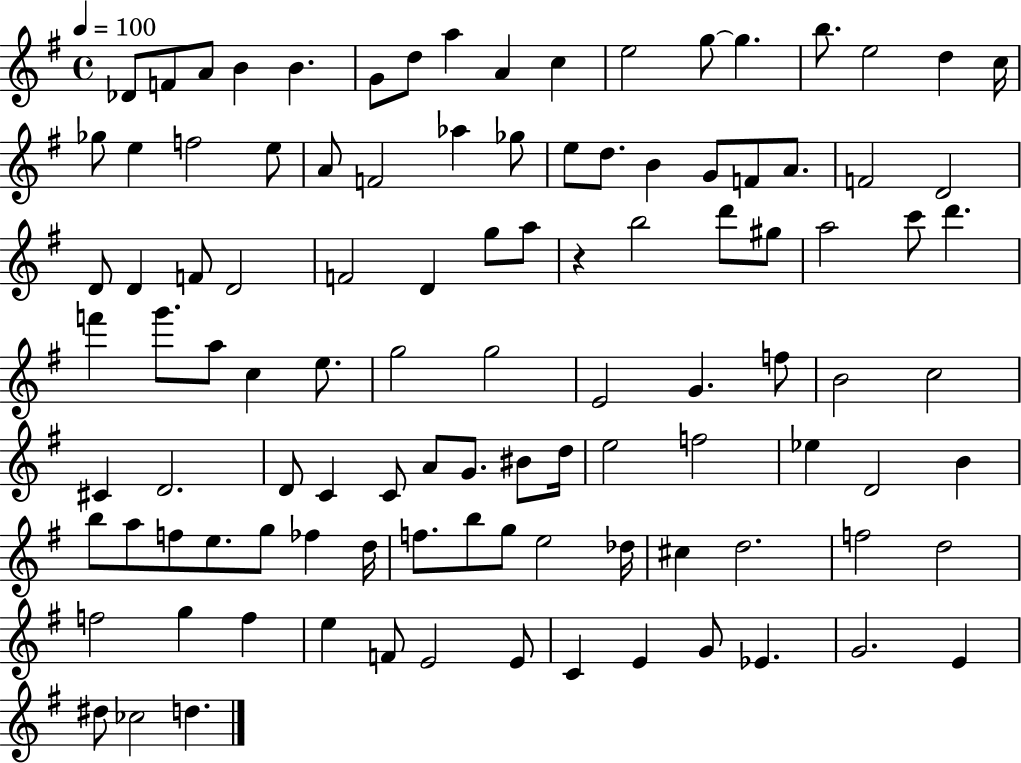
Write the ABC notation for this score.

X:1
T:
M:C
L:1/8
Q:1/4=100
K:G
_D =F A B2 B3 | G d a2 A2 c2 | e4 g- g3 | b3/2 e4 d2 c/2 |
_g e2 =f4 e | A =F4 _a2 _g | e d3/2 B2 G =F A3/2 | =F4 D4 |
D D2 =F D4 | =F4 D2 g a | z2 b4 d' ^g | a4 c' d'3 |
=f'2 g'3/2 a c2 e3/2 | g4 g4 | E4 G3 =f | B4 c4 |
^C2 D6 | D C2 C A G3/2 ^B d/2 | e4 =f4 | _e2 D4 B2 |
b a =f e3/2 g _f2 d/2 | =f3/2 b g e4 _d/2 | ^c2 d6 | =f4 d4 |
=f4 g2 =f2 | e2 =F E4 E | C2 E2 G _E3 | G6 E2 |
^d _c4 =d3 |]